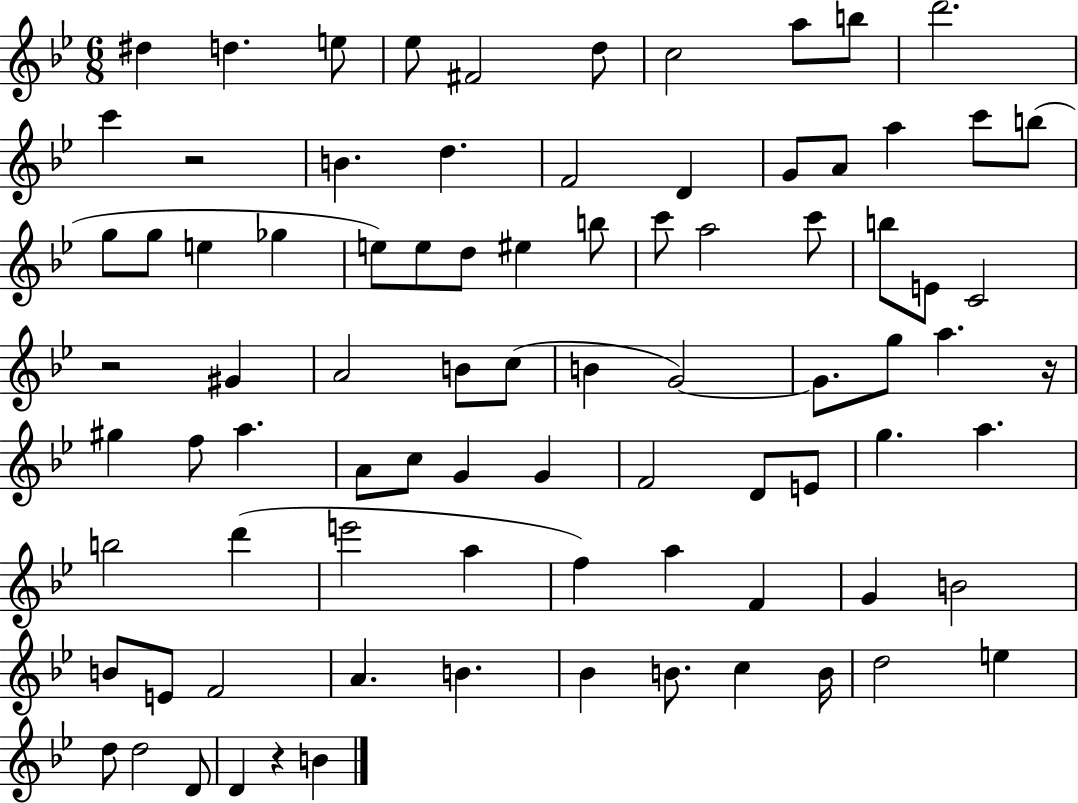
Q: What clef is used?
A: treble